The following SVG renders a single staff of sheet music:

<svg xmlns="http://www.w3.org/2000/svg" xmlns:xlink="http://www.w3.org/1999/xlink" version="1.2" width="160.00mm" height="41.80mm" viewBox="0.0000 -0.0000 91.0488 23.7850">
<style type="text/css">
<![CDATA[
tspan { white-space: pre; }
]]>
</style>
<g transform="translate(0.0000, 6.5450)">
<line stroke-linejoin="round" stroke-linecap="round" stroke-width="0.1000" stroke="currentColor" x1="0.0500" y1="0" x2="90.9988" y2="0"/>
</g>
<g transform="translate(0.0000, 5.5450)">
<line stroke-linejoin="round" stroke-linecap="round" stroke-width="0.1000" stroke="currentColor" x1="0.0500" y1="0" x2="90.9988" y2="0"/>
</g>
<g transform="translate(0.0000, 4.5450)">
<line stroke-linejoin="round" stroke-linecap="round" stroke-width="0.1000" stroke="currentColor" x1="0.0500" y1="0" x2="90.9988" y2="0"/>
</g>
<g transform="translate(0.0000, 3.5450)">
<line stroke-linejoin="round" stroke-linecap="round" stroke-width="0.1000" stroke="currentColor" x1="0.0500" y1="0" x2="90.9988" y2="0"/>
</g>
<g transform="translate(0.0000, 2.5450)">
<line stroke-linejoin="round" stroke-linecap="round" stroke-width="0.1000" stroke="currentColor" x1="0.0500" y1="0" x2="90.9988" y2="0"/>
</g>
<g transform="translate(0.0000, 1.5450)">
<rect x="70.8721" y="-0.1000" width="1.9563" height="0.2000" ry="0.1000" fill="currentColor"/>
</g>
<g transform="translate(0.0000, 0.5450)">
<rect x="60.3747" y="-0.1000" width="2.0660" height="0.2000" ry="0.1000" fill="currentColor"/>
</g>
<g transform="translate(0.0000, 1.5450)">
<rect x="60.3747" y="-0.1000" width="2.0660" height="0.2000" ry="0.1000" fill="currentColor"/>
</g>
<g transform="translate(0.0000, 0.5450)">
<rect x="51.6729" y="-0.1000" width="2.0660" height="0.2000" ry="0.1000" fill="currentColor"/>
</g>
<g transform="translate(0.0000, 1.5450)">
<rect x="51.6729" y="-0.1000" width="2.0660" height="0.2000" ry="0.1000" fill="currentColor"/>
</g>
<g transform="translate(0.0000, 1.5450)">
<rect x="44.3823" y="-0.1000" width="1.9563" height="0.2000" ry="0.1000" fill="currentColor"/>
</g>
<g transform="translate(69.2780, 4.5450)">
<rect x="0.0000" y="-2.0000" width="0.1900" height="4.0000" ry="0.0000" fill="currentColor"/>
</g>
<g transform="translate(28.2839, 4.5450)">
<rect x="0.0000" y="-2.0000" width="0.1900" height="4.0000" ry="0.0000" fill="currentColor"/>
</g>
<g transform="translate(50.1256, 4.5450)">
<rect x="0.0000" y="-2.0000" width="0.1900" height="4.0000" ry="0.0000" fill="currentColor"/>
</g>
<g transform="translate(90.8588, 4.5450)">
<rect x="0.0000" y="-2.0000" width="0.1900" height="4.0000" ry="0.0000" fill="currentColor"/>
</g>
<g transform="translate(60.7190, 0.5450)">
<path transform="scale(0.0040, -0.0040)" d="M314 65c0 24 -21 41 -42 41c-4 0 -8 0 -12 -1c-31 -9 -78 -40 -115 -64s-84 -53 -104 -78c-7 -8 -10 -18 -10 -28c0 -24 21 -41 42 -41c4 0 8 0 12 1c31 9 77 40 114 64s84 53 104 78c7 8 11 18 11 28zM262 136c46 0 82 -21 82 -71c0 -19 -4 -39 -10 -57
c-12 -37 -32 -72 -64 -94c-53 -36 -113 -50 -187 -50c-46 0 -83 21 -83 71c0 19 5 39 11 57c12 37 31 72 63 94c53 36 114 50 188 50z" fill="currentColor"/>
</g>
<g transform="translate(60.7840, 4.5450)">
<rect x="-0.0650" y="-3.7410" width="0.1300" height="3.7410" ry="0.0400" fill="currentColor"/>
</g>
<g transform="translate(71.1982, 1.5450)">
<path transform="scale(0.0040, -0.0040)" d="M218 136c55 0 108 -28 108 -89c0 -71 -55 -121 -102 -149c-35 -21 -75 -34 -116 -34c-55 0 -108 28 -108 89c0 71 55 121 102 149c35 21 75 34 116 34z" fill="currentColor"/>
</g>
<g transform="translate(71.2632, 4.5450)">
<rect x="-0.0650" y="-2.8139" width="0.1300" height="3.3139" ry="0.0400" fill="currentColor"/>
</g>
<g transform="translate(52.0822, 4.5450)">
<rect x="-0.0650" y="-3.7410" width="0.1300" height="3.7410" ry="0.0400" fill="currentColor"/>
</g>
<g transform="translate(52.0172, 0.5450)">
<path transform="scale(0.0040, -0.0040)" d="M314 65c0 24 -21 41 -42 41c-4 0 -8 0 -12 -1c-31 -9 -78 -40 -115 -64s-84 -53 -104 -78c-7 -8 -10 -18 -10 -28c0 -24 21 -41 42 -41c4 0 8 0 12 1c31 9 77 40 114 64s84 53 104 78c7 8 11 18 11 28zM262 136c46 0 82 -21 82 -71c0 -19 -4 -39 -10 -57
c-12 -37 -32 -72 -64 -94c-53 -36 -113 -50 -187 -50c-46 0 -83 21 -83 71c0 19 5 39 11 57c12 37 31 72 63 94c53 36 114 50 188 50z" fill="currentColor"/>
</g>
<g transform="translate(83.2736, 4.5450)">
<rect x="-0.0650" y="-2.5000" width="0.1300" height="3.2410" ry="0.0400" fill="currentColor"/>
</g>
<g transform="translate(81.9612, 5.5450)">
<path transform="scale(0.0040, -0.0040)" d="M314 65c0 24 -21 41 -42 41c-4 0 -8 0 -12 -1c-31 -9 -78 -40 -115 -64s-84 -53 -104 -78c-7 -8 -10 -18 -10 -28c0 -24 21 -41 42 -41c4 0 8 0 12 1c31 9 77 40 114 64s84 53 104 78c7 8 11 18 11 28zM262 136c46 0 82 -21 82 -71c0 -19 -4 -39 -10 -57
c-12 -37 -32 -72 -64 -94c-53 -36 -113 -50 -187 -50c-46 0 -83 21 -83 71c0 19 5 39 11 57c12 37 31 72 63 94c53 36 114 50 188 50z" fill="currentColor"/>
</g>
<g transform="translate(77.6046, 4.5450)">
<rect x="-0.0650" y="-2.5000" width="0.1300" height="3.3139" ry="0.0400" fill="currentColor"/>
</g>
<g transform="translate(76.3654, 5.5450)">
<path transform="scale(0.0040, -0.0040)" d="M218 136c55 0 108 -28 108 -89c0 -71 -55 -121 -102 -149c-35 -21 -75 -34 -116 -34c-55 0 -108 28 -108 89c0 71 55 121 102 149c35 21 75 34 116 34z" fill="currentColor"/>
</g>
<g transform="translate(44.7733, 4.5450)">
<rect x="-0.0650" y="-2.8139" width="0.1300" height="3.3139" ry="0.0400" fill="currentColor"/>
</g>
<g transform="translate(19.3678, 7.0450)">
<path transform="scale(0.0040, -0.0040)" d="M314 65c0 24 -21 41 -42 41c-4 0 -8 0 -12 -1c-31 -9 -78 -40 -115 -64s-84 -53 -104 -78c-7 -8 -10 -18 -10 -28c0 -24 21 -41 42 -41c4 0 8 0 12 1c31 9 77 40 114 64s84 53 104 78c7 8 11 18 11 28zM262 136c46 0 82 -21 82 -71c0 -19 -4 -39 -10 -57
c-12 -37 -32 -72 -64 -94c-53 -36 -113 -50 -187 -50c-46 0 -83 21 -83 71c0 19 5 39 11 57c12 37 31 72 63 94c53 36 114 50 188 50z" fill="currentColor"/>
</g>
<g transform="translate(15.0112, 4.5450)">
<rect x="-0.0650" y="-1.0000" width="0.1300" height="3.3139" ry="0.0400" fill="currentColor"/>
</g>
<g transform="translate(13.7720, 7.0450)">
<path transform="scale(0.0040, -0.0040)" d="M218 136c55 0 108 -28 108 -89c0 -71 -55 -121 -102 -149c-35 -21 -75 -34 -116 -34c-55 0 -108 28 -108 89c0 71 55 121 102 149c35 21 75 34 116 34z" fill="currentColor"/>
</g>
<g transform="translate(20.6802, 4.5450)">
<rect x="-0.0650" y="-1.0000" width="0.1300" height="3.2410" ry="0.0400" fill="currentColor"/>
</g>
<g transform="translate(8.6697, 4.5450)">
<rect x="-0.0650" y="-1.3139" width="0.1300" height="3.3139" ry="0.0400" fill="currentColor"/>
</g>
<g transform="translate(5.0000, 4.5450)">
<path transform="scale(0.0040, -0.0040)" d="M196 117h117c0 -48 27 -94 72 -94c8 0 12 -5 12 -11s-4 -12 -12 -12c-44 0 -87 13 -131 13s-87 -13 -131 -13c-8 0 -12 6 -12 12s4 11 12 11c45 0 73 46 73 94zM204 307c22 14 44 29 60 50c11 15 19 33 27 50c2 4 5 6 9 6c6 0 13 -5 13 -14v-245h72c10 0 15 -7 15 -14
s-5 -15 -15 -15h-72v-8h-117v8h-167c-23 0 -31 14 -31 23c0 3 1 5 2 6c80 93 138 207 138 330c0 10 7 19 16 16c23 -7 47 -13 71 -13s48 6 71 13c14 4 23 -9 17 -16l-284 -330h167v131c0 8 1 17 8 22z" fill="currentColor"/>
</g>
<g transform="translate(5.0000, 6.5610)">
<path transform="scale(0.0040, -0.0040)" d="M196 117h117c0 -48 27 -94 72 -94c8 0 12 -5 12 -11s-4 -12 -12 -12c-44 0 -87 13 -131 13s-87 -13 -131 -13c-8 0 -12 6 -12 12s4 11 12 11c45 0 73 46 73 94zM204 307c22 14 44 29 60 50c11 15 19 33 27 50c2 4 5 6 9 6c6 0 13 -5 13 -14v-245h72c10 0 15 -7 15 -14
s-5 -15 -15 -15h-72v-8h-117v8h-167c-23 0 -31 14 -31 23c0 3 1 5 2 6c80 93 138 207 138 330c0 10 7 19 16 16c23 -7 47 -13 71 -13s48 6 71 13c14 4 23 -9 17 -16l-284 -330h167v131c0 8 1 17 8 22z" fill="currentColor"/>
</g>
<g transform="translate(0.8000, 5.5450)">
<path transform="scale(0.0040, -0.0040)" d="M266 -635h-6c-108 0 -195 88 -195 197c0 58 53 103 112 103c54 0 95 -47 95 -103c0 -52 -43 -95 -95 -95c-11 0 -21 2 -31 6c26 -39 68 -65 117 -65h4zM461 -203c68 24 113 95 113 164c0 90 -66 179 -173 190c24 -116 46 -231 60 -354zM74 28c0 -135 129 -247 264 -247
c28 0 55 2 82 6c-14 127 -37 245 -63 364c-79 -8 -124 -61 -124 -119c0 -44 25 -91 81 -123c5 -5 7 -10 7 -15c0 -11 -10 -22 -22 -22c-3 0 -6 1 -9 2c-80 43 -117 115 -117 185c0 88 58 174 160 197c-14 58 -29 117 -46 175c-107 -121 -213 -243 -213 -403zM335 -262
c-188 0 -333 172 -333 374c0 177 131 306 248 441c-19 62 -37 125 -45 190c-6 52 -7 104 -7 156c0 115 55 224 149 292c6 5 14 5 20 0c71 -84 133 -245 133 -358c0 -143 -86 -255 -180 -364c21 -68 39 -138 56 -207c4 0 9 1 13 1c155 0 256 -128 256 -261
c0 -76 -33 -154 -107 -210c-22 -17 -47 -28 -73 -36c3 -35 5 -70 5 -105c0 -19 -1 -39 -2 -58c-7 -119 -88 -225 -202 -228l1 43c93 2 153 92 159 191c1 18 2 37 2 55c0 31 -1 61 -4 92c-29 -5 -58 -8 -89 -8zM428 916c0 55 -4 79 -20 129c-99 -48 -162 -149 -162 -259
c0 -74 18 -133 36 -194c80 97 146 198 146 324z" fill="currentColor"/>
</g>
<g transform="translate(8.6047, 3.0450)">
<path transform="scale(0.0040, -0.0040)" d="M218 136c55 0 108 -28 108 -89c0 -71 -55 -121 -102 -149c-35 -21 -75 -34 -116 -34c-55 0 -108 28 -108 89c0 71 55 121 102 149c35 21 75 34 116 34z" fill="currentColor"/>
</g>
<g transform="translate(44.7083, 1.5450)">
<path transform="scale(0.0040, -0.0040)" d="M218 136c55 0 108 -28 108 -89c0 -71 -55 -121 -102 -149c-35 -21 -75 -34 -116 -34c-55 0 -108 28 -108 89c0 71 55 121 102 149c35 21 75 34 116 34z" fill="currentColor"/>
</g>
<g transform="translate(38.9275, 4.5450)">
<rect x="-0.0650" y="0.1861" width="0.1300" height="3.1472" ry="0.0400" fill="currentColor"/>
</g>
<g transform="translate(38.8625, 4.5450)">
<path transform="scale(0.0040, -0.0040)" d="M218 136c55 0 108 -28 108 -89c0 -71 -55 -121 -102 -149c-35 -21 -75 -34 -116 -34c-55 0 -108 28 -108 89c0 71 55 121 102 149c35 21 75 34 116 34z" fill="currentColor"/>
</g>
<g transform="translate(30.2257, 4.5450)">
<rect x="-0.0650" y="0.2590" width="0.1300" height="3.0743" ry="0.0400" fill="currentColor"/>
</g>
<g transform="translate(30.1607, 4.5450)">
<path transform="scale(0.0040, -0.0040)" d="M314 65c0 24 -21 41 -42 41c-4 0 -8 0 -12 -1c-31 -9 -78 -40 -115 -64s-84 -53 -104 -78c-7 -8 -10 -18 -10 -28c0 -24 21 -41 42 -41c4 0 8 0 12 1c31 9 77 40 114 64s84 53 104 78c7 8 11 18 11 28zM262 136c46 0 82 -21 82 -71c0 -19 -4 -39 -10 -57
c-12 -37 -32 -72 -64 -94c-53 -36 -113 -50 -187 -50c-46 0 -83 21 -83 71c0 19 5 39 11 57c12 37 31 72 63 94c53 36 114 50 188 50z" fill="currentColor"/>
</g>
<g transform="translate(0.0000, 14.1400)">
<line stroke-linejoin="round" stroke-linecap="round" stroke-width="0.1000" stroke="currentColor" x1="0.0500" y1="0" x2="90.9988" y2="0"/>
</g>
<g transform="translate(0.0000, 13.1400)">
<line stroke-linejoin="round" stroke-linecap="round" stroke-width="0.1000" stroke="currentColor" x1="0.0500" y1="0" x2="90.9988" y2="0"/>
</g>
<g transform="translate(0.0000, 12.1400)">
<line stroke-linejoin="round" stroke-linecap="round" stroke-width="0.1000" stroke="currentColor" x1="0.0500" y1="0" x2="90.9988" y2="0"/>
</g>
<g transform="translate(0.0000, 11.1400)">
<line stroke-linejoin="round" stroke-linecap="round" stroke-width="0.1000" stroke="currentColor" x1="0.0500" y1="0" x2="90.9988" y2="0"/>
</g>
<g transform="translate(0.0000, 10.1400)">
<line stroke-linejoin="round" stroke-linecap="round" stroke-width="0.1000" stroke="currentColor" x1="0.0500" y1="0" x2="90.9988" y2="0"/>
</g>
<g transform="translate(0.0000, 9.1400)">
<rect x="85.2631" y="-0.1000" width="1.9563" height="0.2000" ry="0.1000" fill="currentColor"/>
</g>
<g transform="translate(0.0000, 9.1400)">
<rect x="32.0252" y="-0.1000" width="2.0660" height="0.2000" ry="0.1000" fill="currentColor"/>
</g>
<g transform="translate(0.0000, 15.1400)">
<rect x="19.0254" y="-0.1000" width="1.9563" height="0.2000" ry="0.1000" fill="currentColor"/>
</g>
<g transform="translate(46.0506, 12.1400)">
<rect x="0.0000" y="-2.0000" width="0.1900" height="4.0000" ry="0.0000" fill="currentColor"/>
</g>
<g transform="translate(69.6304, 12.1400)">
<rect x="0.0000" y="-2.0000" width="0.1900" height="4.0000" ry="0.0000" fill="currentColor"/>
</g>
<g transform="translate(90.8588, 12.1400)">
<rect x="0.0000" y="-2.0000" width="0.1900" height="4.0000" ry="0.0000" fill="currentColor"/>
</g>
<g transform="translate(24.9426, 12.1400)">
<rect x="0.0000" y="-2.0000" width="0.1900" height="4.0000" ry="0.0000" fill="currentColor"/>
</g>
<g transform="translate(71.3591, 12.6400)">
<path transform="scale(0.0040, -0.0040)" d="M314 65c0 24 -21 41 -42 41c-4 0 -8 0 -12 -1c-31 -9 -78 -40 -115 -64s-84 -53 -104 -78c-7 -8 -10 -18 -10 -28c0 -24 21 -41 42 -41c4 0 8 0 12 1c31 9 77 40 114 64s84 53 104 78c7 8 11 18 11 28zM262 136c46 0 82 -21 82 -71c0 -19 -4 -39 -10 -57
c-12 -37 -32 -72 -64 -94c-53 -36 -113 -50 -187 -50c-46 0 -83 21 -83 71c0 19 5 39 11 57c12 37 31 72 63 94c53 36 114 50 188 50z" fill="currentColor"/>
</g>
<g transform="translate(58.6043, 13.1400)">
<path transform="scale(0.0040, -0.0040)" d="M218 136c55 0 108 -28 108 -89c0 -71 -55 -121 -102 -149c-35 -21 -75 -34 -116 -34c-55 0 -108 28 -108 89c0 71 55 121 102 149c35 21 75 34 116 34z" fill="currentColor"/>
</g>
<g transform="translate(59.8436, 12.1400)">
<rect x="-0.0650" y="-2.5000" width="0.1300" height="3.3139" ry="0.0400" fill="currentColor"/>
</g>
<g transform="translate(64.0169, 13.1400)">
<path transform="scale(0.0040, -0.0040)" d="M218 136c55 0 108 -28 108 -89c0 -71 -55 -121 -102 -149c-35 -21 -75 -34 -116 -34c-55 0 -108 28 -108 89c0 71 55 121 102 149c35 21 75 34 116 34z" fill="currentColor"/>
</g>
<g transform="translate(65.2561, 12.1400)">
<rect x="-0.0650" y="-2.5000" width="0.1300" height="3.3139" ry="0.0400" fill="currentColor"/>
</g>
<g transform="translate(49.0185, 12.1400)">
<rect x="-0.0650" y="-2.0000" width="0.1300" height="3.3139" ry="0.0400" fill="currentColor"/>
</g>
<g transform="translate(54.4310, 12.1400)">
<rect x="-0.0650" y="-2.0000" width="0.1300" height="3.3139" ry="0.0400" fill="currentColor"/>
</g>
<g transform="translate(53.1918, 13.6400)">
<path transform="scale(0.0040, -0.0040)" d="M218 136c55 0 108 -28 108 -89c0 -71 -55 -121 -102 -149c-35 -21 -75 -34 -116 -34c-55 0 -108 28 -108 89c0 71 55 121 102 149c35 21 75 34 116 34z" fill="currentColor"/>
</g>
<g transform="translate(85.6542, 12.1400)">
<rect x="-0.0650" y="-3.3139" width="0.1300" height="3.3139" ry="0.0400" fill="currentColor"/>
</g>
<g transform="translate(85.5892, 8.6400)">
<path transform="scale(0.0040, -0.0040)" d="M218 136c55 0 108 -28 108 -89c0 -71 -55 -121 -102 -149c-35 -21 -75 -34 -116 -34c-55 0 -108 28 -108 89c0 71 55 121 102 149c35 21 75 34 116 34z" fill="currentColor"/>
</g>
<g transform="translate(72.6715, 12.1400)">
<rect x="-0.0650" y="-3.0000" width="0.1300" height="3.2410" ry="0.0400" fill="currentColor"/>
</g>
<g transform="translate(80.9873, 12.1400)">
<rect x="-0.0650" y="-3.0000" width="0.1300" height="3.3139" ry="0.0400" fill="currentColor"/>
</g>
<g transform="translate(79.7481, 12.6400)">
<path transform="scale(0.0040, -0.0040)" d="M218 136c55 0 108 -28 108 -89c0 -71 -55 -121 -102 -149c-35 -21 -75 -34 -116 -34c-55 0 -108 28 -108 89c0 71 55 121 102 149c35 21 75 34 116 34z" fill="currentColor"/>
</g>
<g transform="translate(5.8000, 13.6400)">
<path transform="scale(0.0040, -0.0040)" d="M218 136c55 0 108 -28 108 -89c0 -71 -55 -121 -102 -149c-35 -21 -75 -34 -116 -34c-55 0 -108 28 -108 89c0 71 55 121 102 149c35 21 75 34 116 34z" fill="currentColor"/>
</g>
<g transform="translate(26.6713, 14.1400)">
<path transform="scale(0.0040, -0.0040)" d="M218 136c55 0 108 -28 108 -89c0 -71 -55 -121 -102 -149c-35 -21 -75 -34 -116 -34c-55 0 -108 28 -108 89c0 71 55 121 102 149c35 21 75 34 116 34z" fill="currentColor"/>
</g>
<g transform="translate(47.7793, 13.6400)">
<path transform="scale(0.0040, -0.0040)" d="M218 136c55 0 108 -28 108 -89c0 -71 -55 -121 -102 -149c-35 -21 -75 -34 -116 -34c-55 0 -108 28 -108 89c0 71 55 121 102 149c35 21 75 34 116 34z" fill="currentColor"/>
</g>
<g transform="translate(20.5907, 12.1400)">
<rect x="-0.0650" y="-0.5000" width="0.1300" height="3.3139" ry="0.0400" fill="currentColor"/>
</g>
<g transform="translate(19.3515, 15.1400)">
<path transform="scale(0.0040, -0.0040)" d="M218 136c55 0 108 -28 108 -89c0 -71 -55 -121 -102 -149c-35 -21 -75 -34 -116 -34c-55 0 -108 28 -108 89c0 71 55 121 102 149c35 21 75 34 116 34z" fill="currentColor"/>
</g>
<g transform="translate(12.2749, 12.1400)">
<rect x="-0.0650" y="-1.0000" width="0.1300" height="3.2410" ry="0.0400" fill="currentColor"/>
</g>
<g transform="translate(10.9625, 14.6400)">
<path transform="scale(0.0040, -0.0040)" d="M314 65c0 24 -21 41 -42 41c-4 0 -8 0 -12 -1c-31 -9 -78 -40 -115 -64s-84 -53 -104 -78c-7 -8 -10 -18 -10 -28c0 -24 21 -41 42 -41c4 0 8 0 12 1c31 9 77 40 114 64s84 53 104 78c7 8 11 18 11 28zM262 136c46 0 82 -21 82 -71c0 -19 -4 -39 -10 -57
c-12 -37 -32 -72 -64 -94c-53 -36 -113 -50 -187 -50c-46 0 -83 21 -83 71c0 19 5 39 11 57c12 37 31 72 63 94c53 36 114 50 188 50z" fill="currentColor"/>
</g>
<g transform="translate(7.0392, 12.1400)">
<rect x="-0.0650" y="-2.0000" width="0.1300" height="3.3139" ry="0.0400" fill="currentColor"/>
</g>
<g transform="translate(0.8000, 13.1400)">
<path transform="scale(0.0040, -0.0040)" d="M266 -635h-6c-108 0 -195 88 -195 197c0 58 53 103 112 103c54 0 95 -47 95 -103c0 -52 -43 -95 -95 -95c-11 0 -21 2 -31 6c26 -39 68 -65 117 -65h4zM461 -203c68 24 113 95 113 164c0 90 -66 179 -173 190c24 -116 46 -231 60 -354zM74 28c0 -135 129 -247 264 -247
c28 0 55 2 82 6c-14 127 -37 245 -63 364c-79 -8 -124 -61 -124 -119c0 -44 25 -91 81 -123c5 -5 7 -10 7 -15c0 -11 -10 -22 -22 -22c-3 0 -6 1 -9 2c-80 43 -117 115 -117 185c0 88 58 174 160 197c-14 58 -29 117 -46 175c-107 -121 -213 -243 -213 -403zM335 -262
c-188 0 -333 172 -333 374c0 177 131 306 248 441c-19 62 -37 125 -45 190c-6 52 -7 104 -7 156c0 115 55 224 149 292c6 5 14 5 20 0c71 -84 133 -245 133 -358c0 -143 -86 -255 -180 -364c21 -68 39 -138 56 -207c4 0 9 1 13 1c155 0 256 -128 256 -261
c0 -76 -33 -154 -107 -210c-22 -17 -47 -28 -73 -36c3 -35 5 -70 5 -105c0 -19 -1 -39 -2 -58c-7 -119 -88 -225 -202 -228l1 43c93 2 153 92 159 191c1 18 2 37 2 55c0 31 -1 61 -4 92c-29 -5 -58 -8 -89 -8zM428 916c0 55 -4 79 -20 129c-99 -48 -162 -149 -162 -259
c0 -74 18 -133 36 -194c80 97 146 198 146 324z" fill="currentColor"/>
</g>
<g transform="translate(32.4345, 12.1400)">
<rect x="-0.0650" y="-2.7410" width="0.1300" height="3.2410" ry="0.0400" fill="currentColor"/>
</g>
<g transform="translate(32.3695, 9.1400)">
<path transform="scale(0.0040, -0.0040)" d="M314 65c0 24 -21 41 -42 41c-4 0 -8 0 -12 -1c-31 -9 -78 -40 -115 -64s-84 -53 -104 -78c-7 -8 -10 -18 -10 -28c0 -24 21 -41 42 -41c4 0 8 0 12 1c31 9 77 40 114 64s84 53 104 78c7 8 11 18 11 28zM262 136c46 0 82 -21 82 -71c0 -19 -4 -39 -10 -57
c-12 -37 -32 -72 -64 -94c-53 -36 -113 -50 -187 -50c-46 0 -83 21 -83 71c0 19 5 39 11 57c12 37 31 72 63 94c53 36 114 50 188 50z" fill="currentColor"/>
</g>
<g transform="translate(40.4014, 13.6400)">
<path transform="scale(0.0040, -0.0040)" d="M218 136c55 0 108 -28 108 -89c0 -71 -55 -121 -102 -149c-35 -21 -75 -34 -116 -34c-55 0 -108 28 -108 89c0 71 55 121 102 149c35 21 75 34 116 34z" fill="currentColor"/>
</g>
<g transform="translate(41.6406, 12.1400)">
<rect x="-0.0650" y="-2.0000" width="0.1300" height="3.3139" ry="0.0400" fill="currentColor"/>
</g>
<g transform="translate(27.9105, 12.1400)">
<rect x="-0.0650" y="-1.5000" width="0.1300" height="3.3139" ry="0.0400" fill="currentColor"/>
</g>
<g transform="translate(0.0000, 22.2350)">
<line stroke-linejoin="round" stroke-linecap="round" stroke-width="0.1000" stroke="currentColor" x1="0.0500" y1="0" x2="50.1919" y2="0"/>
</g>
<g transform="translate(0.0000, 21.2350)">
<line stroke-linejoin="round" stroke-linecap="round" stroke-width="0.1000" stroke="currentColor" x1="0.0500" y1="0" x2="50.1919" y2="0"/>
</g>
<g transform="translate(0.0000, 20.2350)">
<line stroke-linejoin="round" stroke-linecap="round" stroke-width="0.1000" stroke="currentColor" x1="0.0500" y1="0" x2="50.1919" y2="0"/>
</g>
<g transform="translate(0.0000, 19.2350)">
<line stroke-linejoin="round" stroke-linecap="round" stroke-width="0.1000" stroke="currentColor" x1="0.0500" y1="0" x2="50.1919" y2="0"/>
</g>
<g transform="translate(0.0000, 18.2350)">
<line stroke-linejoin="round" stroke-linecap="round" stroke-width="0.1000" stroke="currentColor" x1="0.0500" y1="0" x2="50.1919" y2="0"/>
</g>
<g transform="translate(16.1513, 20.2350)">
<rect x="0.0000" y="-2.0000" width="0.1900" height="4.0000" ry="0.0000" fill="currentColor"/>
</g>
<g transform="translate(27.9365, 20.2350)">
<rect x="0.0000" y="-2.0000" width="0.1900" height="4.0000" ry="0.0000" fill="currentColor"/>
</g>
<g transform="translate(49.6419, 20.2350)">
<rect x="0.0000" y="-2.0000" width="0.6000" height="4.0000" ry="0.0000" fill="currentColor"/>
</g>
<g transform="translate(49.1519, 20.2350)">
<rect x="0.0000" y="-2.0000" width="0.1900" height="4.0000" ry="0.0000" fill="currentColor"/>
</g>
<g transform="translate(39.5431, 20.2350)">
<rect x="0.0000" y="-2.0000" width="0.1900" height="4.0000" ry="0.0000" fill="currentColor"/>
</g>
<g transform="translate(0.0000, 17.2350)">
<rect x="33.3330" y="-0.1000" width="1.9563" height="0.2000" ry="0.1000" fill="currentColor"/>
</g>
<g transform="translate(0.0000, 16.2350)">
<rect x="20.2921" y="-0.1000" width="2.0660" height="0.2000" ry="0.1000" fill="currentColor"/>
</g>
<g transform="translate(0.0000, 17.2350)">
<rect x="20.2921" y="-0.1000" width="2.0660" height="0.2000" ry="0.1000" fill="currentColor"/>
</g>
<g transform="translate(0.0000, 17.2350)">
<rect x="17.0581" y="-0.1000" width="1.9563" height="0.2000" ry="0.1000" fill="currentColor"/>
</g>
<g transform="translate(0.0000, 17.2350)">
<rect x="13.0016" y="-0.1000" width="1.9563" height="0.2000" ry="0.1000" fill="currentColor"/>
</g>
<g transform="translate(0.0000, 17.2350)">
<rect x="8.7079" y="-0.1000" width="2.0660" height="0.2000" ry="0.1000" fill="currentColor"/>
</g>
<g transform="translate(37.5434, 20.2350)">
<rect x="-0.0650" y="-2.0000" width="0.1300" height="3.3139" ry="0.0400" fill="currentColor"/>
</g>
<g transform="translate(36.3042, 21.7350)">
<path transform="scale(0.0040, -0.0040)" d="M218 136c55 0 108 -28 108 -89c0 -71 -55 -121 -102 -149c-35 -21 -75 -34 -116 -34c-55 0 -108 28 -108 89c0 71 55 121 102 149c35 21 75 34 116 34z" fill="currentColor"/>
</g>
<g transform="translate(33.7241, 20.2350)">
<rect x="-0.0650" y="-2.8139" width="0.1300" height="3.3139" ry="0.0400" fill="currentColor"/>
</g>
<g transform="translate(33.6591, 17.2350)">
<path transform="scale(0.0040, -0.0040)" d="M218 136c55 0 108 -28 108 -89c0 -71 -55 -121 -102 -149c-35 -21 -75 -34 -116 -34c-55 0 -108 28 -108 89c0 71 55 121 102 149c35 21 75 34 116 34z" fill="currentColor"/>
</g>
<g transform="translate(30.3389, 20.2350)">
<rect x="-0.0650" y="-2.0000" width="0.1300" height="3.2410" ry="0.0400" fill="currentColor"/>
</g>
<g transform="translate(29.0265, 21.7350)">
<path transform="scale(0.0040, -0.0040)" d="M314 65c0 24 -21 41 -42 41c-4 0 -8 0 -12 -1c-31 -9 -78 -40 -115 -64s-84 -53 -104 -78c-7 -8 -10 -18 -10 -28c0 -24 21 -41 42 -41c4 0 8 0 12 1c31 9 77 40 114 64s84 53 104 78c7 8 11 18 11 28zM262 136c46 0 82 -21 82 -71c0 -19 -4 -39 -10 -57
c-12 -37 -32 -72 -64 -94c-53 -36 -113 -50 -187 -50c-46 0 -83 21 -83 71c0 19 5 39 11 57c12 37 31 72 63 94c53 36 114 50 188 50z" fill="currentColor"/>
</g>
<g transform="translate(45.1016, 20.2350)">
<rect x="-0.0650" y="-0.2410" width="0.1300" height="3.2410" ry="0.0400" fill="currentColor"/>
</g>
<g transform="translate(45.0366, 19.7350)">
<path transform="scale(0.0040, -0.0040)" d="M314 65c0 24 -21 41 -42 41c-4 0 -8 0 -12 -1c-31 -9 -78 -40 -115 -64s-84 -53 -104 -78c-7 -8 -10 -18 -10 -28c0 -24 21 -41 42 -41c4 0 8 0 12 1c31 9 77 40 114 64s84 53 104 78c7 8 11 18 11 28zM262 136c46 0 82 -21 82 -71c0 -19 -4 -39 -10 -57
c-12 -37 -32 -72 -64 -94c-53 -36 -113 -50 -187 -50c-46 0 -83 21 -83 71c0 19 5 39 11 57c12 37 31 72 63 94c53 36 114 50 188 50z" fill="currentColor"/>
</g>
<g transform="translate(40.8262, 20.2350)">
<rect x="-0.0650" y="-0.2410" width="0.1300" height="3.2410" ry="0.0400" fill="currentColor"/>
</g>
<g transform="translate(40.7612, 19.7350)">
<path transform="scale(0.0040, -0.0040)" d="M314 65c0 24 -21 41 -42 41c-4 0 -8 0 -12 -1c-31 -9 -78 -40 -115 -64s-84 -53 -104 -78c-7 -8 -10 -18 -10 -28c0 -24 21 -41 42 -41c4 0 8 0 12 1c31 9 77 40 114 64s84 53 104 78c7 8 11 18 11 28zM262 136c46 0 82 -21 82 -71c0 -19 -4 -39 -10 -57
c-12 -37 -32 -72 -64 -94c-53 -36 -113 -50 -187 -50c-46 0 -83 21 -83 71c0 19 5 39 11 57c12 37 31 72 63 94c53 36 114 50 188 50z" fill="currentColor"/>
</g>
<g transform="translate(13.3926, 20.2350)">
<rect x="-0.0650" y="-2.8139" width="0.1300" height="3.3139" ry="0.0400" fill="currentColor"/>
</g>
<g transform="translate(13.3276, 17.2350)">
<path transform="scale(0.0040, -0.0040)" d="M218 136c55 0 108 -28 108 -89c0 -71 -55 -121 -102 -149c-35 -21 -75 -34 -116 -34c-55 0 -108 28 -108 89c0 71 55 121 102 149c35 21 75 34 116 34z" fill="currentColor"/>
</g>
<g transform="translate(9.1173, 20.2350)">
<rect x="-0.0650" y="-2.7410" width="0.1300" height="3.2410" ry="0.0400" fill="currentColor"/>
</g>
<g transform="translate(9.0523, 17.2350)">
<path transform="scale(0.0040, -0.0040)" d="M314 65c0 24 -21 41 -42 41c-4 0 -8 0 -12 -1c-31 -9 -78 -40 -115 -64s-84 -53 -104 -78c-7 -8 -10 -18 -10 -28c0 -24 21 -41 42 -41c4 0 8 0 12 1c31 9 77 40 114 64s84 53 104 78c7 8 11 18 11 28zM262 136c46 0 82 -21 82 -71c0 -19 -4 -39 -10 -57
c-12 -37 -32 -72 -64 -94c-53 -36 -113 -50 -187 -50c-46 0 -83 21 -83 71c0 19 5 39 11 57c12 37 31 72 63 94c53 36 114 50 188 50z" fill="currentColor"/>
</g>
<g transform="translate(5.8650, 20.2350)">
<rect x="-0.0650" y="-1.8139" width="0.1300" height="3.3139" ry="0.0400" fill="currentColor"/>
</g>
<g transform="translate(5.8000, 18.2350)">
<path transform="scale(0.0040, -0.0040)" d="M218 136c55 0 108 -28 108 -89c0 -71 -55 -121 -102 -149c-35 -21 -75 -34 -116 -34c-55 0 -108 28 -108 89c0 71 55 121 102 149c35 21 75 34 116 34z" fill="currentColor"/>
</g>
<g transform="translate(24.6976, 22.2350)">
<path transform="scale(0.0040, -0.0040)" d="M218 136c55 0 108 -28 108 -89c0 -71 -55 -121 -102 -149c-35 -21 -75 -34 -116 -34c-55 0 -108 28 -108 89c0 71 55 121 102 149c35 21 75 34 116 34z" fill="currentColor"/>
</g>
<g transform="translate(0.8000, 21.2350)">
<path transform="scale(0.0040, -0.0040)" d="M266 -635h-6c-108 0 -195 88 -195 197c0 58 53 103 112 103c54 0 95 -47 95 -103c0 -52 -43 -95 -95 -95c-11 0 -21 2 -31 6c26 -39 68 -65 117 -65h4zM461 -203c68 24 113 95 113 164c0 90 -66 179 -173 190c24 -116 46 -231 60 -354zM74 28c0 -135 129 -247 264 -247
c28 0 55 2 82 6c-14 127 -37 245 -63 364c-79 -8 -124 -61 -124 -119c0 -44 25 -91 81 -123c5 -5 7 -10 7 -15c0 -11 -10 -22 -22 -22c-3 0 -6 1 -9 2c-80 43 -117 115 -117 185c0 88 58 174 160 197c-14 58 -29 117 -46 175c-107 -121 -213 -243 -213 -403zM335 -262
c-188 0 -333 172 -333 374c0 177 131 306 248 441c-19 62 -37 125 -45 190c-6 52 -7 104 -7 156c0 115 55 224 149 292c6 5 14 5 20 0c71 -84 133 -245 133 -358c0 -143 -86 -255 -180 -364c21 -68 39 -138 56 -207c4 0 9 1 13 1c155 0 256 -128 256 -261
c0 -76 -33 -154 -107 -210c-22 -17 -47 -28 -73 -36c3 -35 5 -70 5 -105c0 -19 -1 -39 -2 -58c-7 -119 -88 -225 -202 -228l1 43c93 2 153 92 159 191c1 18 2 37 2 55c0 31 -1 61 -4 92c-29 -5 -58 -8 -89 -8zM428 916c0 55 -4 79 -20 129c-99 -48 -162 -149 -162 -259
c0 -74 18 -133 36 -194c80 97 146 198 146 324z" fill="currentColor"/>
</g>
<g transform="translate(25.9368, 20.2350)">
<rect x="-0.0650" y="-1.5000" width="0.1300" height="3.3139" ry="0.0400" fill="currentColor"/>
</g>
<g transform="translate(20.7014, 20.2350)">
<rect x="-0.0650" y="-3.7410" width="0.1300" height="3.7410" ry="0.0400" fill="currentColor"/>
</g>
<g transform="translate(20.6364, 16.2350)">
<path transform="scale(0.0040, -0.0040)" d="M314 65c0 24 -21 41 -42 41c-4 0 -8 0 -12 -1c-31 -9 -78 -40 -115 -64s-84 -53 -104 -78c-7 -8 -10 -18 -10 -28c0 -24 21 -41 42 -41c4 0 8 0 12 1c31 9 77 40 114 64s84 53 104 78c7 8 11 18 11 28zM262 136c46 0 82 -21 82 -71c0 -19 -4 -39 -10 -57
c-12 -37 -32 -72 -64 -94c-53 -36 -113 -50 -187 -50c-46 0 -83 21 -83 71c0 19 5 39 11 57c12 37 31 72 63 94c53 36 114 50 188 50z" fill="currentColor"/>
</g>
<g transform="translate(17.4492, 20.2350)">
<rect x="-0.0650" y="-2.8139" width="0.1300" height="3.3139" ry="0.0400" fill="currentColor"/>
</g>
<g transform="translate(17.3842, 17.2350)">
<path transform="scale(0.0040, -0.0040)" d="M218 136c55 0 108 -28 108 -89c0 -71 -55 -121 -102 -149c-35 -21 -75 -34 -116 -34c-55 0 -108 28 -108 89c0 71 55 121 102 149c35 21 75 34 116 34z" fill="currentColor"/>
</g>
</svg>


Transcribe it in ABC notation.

X:1
T:
M:4/4
L:1/8
K:C
e2 D2 D4 | B4 B2 a2 | c'4 c'4 | a2 G2 G4 |
F2 D4 C2 | E2 a4 F2 | F2 F2 G2 G2 | A4 A2 b2 |
f2 a4 a2 | a2 c'4 E2 | F4 a2 F2 | c4 c4 |]